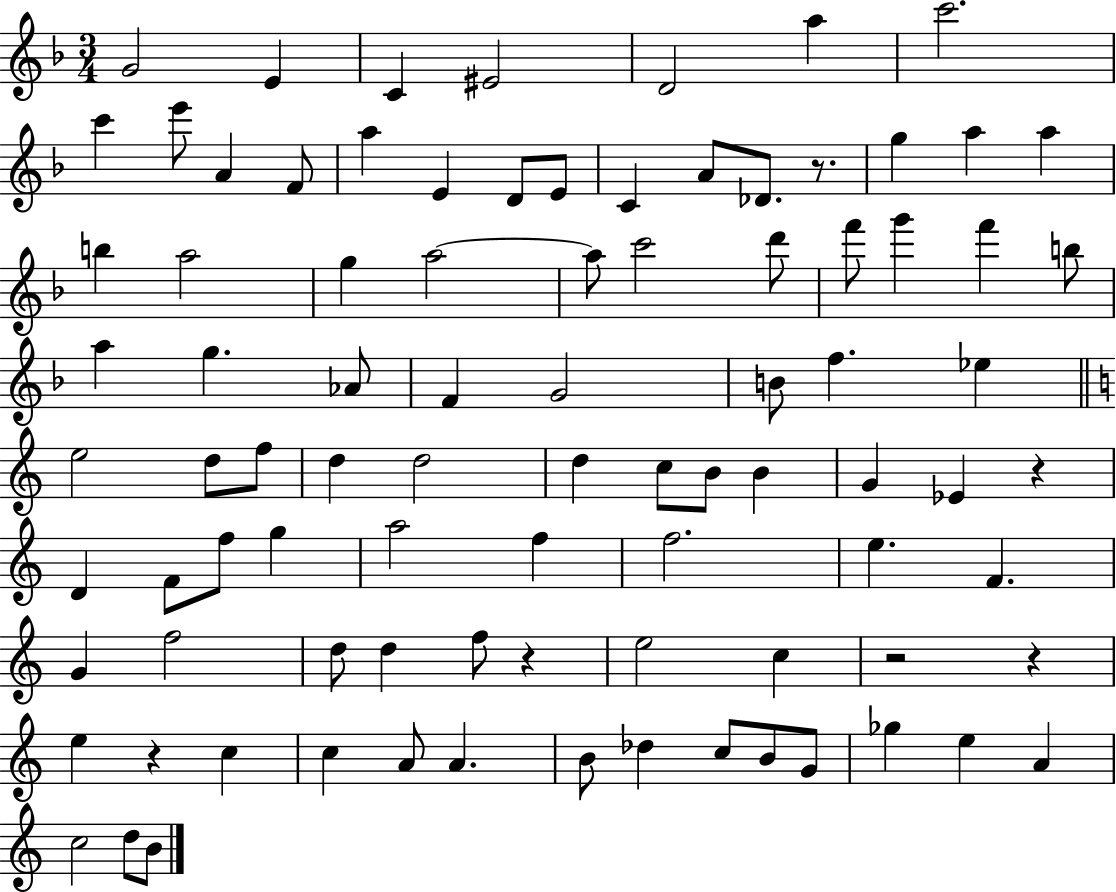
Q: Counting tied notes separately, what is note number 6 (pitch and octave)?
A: A5